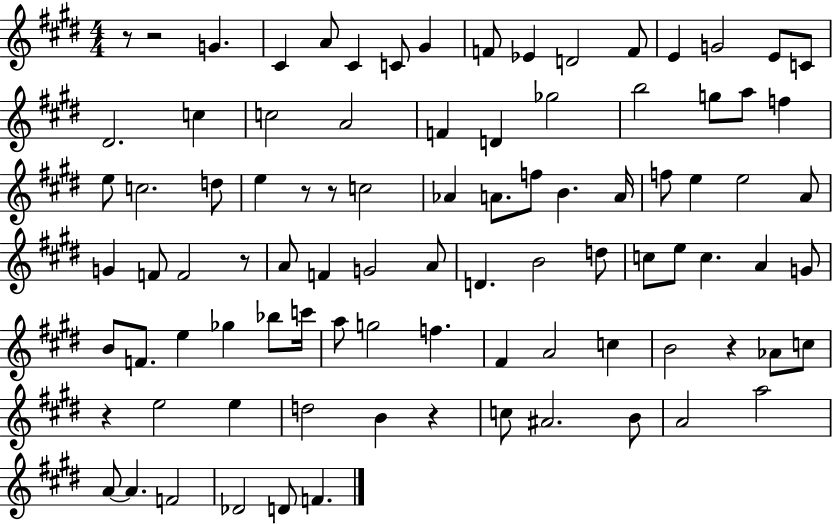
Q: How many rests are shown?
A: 8